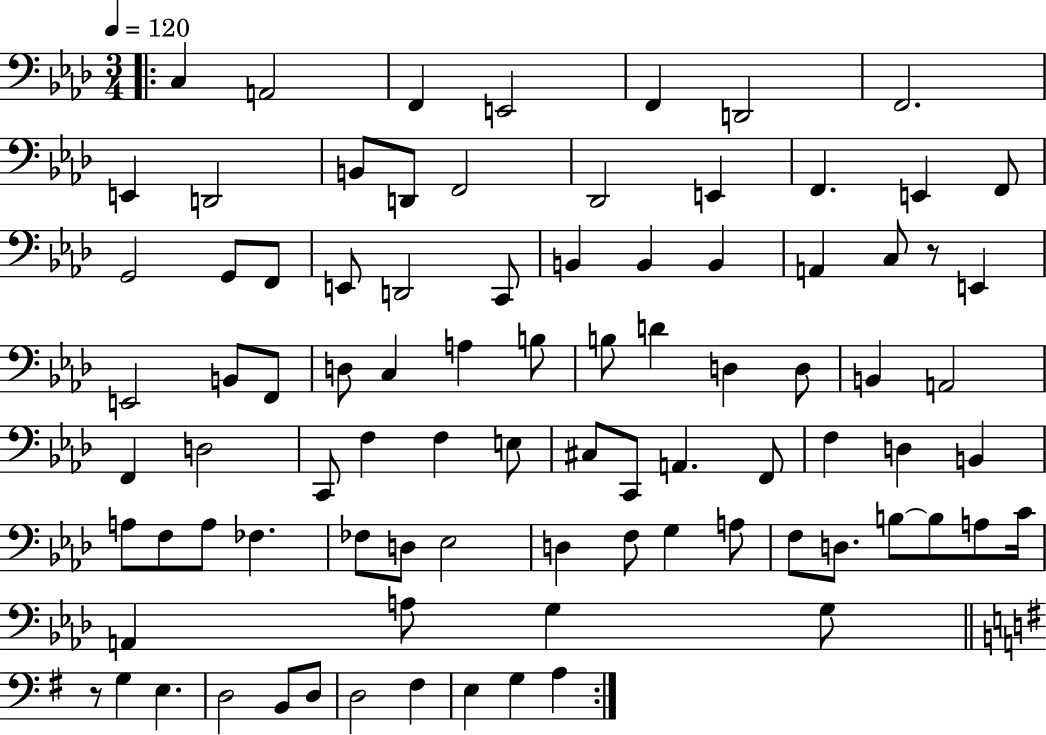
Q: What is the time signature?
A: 3/4